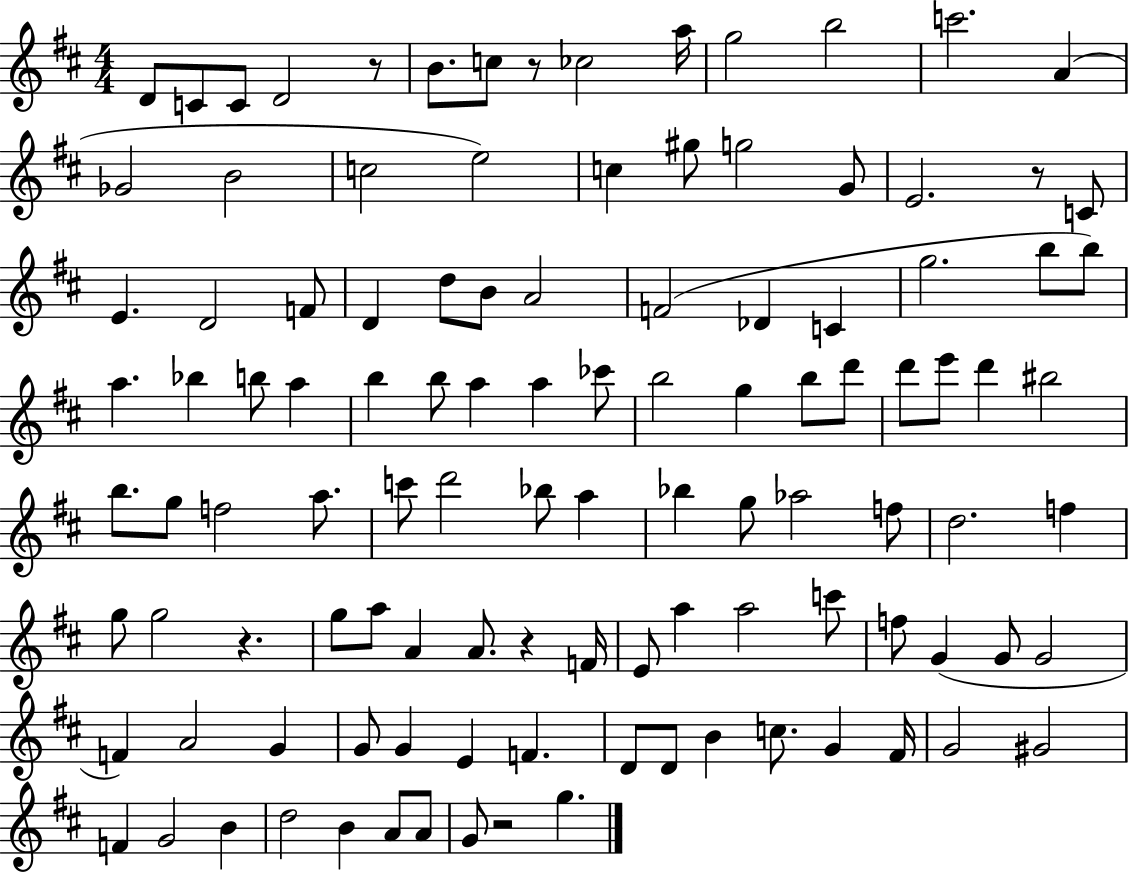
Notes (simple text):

D4/e C4/e C4/e D4/h R/e B4/e. C5/e R/e Cb5/h A5/s G5/h B5/h C6/h. A4/q Gb4/h B4/h C5/h E5/h C5/q G#5/e G5/h G4/e E4/h. R/e C4/e E4/q. D4/h F4/e D4/q D5/e B4/e A4/h F4/h Db4/q C4/q G5/h. B5/e B5/e A5/q. Bb5/q B5/e A5/q B5/q B5/e A5/q A5/q Cb6/e B5/h G5/q B5/e D6/e D6/e E6/e D6/q B#5/h B5/e. G5/e F5/h A5/e. C6/e D6/h Bb5/e A5/q Bb5/q G5/e Ab5/h F5/e D5/h. F5/q G5/e G5/h R/q. G5/e A5/e A4/q A4/e. R/q F4/s E4/e A5/q A5/h C6/e F5/e G4/q G4/e G4/h F4/q A4/h G4/q G4/e G4/q E4/q F4/q. D4/e D4/e B4/q C5/e. G4/q F#4/s G4/h G#4/h F4/q G4/h B4/q D5/h B4/q A4/e A4/e G4/e R/h G5/q.